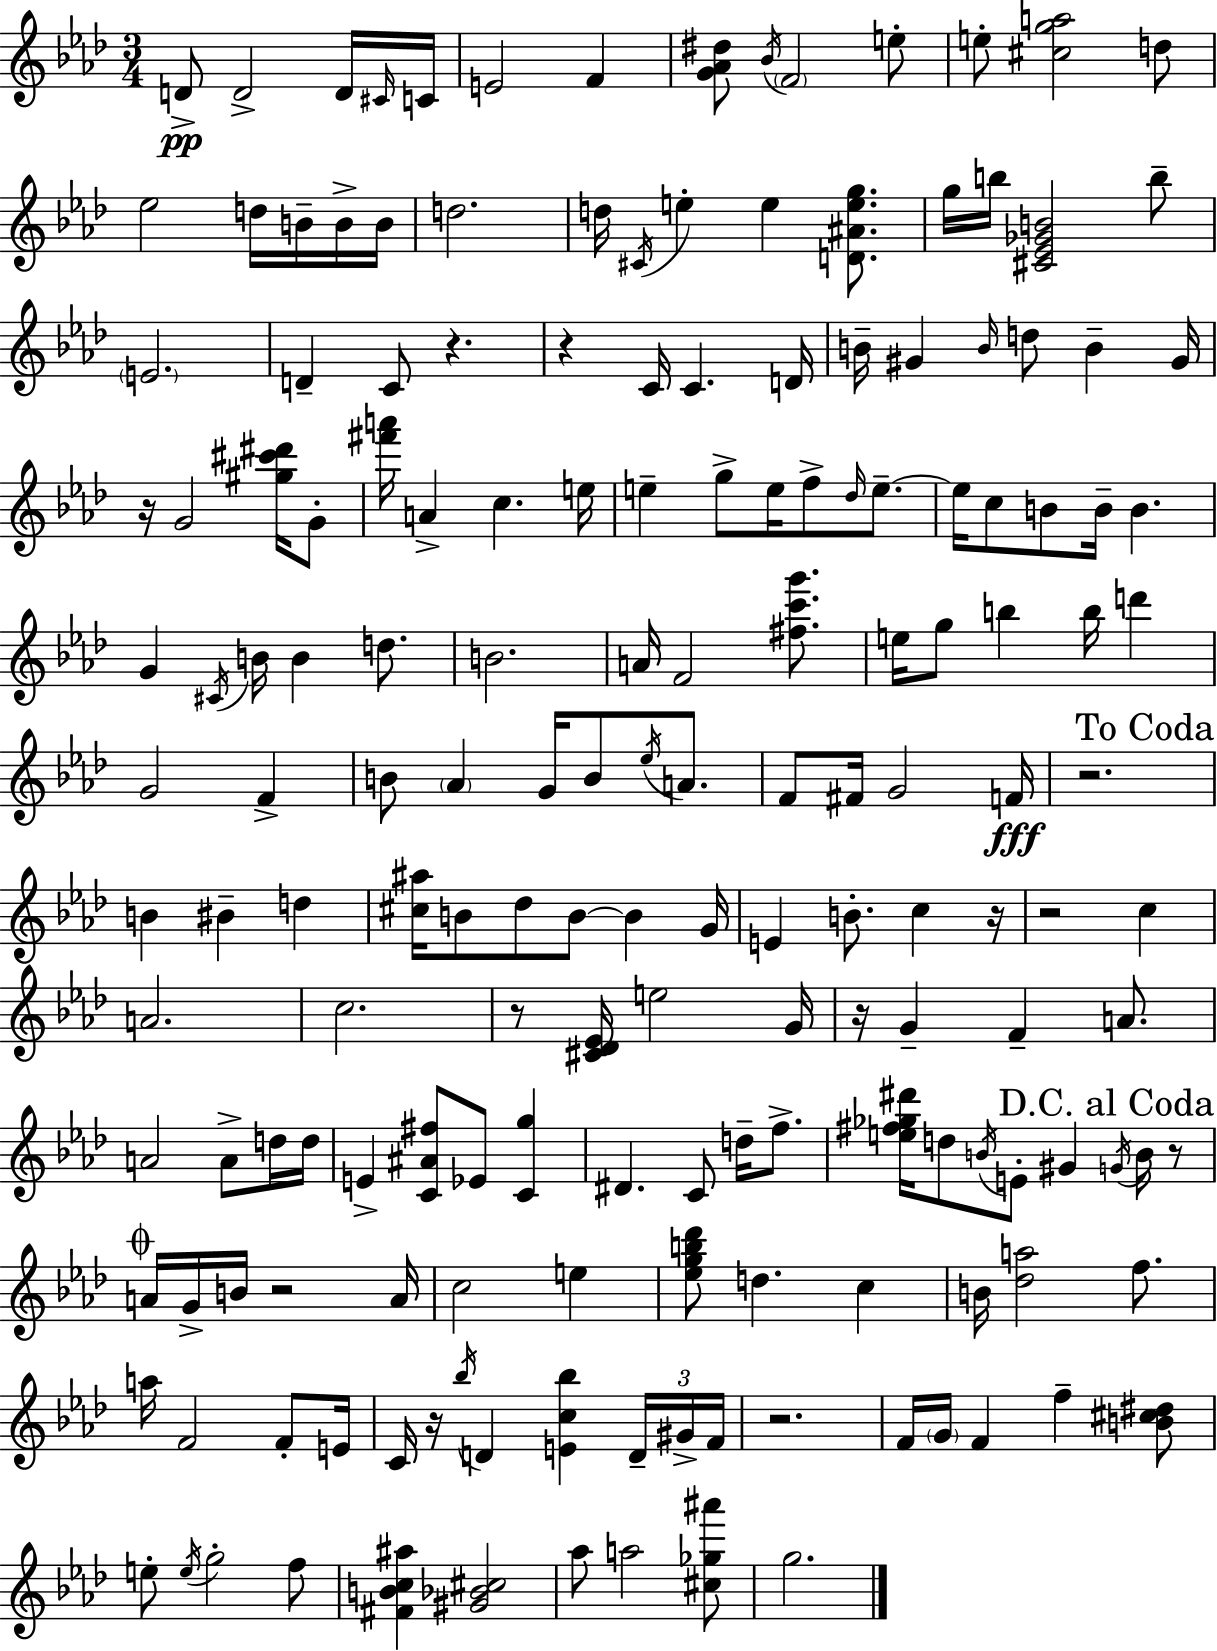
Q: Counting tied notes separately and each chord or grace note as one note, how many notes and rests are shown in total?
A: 175